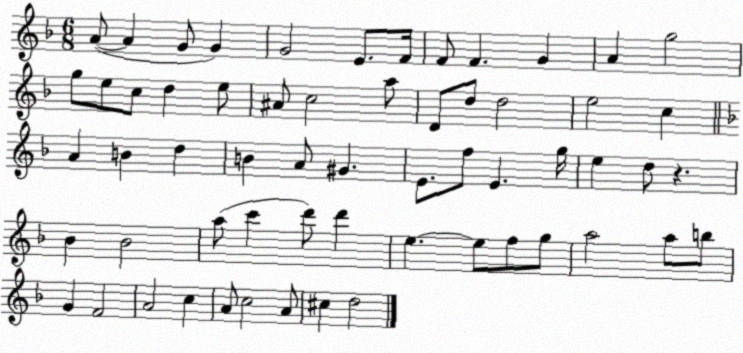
X:1
T:
M:6/8
L:1/8
K:F
(A- A2 G G2) | G4 E3/2 F/2 | F F3 G2 | A2 g4 |
g e c d2 e | ^A c4 =a | D d d4 | e4 c2 ||
K:F
A2 =B2 d2 | =B2 A ^G3 | E3/2 f E3 g/2 | e2 d z3 |
B2 B4 | (a c'2 d') d'2 | e3- e f g | a4 a =b |
G2 F4 | A4 c2 | A c4 A | ^c2 d4 |]